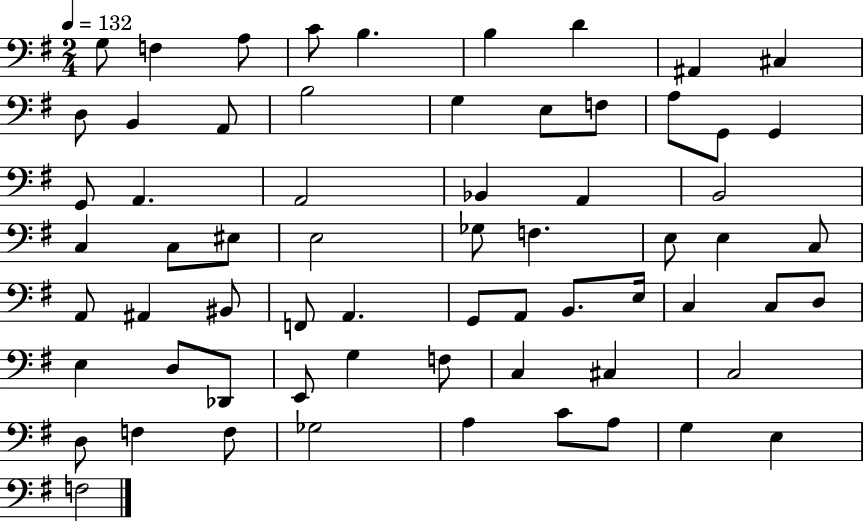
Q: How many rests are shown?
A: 0